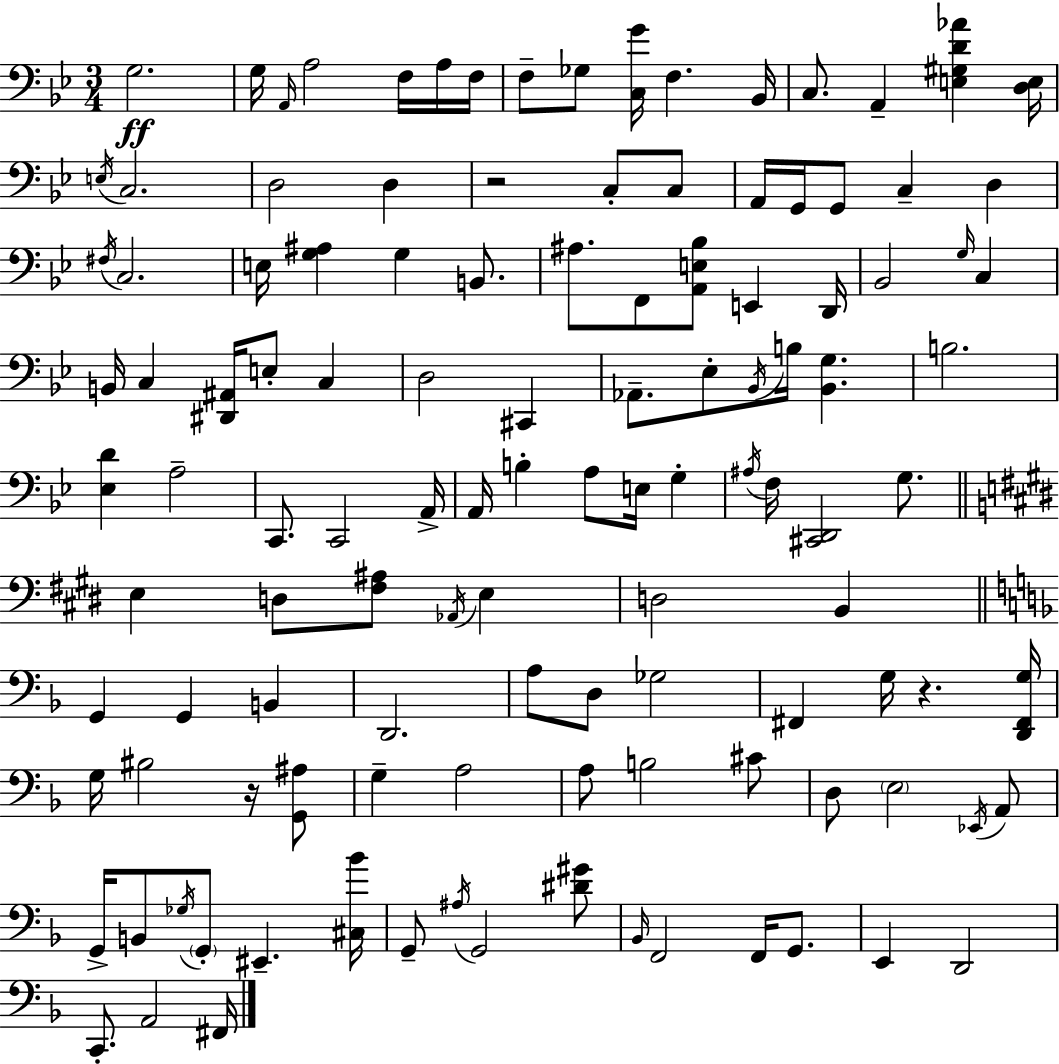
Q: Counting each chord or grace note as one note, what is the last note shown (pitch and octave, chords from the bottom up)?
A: F#2